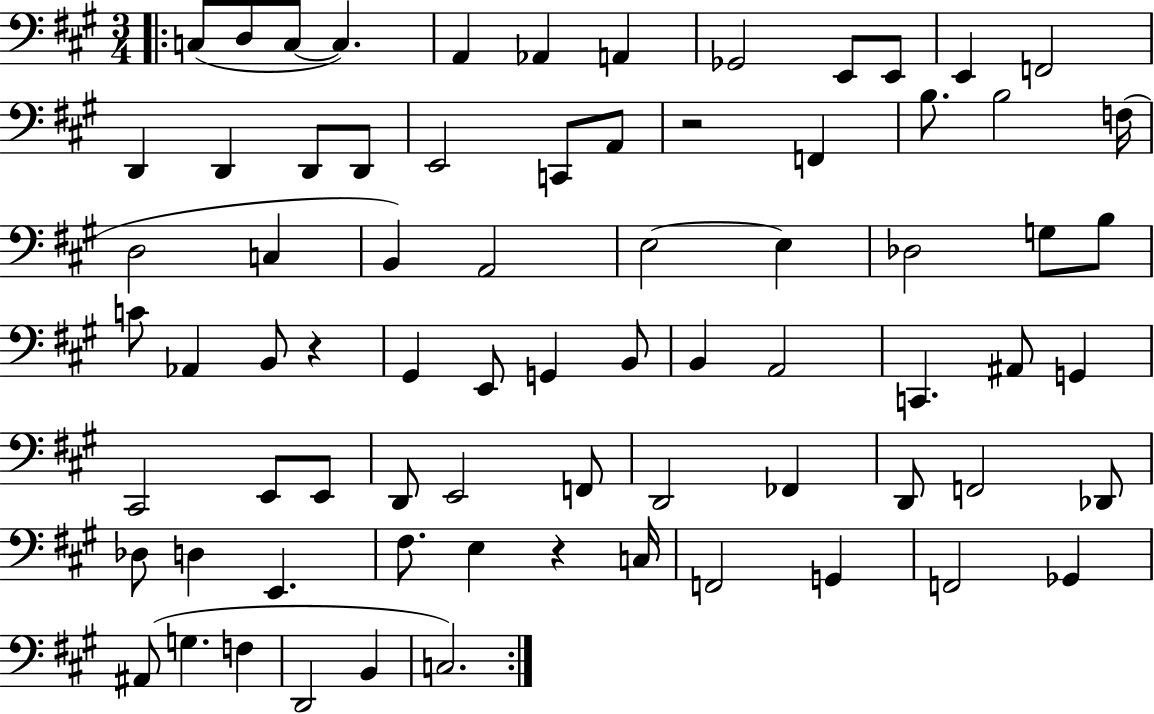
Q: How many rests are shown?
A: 3